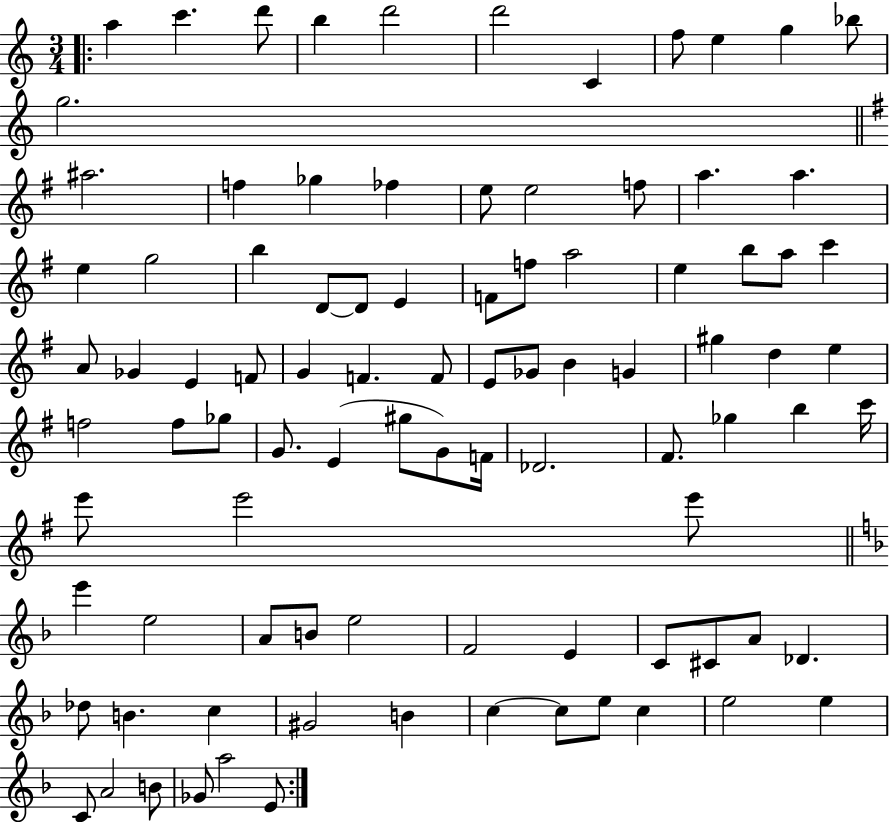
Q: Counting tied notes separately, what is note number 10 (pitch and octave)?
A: G5